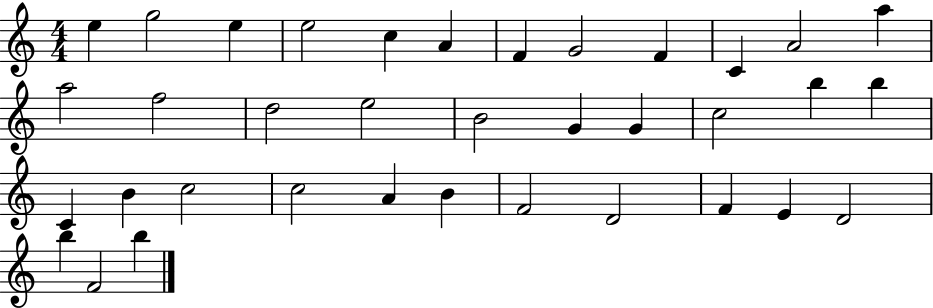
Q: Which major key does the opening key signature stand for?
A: C major